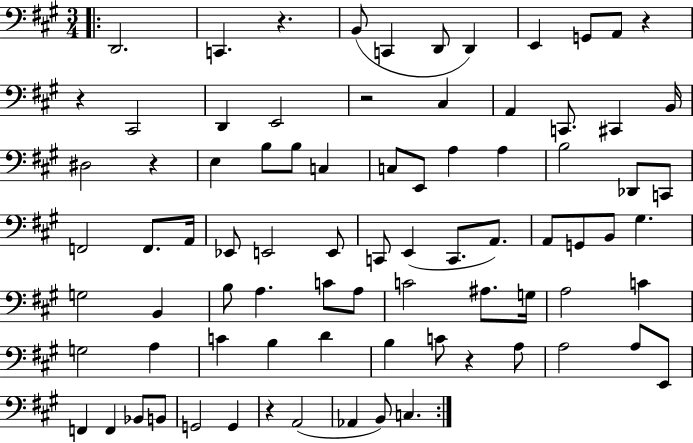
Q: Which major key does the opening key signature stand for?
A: A major